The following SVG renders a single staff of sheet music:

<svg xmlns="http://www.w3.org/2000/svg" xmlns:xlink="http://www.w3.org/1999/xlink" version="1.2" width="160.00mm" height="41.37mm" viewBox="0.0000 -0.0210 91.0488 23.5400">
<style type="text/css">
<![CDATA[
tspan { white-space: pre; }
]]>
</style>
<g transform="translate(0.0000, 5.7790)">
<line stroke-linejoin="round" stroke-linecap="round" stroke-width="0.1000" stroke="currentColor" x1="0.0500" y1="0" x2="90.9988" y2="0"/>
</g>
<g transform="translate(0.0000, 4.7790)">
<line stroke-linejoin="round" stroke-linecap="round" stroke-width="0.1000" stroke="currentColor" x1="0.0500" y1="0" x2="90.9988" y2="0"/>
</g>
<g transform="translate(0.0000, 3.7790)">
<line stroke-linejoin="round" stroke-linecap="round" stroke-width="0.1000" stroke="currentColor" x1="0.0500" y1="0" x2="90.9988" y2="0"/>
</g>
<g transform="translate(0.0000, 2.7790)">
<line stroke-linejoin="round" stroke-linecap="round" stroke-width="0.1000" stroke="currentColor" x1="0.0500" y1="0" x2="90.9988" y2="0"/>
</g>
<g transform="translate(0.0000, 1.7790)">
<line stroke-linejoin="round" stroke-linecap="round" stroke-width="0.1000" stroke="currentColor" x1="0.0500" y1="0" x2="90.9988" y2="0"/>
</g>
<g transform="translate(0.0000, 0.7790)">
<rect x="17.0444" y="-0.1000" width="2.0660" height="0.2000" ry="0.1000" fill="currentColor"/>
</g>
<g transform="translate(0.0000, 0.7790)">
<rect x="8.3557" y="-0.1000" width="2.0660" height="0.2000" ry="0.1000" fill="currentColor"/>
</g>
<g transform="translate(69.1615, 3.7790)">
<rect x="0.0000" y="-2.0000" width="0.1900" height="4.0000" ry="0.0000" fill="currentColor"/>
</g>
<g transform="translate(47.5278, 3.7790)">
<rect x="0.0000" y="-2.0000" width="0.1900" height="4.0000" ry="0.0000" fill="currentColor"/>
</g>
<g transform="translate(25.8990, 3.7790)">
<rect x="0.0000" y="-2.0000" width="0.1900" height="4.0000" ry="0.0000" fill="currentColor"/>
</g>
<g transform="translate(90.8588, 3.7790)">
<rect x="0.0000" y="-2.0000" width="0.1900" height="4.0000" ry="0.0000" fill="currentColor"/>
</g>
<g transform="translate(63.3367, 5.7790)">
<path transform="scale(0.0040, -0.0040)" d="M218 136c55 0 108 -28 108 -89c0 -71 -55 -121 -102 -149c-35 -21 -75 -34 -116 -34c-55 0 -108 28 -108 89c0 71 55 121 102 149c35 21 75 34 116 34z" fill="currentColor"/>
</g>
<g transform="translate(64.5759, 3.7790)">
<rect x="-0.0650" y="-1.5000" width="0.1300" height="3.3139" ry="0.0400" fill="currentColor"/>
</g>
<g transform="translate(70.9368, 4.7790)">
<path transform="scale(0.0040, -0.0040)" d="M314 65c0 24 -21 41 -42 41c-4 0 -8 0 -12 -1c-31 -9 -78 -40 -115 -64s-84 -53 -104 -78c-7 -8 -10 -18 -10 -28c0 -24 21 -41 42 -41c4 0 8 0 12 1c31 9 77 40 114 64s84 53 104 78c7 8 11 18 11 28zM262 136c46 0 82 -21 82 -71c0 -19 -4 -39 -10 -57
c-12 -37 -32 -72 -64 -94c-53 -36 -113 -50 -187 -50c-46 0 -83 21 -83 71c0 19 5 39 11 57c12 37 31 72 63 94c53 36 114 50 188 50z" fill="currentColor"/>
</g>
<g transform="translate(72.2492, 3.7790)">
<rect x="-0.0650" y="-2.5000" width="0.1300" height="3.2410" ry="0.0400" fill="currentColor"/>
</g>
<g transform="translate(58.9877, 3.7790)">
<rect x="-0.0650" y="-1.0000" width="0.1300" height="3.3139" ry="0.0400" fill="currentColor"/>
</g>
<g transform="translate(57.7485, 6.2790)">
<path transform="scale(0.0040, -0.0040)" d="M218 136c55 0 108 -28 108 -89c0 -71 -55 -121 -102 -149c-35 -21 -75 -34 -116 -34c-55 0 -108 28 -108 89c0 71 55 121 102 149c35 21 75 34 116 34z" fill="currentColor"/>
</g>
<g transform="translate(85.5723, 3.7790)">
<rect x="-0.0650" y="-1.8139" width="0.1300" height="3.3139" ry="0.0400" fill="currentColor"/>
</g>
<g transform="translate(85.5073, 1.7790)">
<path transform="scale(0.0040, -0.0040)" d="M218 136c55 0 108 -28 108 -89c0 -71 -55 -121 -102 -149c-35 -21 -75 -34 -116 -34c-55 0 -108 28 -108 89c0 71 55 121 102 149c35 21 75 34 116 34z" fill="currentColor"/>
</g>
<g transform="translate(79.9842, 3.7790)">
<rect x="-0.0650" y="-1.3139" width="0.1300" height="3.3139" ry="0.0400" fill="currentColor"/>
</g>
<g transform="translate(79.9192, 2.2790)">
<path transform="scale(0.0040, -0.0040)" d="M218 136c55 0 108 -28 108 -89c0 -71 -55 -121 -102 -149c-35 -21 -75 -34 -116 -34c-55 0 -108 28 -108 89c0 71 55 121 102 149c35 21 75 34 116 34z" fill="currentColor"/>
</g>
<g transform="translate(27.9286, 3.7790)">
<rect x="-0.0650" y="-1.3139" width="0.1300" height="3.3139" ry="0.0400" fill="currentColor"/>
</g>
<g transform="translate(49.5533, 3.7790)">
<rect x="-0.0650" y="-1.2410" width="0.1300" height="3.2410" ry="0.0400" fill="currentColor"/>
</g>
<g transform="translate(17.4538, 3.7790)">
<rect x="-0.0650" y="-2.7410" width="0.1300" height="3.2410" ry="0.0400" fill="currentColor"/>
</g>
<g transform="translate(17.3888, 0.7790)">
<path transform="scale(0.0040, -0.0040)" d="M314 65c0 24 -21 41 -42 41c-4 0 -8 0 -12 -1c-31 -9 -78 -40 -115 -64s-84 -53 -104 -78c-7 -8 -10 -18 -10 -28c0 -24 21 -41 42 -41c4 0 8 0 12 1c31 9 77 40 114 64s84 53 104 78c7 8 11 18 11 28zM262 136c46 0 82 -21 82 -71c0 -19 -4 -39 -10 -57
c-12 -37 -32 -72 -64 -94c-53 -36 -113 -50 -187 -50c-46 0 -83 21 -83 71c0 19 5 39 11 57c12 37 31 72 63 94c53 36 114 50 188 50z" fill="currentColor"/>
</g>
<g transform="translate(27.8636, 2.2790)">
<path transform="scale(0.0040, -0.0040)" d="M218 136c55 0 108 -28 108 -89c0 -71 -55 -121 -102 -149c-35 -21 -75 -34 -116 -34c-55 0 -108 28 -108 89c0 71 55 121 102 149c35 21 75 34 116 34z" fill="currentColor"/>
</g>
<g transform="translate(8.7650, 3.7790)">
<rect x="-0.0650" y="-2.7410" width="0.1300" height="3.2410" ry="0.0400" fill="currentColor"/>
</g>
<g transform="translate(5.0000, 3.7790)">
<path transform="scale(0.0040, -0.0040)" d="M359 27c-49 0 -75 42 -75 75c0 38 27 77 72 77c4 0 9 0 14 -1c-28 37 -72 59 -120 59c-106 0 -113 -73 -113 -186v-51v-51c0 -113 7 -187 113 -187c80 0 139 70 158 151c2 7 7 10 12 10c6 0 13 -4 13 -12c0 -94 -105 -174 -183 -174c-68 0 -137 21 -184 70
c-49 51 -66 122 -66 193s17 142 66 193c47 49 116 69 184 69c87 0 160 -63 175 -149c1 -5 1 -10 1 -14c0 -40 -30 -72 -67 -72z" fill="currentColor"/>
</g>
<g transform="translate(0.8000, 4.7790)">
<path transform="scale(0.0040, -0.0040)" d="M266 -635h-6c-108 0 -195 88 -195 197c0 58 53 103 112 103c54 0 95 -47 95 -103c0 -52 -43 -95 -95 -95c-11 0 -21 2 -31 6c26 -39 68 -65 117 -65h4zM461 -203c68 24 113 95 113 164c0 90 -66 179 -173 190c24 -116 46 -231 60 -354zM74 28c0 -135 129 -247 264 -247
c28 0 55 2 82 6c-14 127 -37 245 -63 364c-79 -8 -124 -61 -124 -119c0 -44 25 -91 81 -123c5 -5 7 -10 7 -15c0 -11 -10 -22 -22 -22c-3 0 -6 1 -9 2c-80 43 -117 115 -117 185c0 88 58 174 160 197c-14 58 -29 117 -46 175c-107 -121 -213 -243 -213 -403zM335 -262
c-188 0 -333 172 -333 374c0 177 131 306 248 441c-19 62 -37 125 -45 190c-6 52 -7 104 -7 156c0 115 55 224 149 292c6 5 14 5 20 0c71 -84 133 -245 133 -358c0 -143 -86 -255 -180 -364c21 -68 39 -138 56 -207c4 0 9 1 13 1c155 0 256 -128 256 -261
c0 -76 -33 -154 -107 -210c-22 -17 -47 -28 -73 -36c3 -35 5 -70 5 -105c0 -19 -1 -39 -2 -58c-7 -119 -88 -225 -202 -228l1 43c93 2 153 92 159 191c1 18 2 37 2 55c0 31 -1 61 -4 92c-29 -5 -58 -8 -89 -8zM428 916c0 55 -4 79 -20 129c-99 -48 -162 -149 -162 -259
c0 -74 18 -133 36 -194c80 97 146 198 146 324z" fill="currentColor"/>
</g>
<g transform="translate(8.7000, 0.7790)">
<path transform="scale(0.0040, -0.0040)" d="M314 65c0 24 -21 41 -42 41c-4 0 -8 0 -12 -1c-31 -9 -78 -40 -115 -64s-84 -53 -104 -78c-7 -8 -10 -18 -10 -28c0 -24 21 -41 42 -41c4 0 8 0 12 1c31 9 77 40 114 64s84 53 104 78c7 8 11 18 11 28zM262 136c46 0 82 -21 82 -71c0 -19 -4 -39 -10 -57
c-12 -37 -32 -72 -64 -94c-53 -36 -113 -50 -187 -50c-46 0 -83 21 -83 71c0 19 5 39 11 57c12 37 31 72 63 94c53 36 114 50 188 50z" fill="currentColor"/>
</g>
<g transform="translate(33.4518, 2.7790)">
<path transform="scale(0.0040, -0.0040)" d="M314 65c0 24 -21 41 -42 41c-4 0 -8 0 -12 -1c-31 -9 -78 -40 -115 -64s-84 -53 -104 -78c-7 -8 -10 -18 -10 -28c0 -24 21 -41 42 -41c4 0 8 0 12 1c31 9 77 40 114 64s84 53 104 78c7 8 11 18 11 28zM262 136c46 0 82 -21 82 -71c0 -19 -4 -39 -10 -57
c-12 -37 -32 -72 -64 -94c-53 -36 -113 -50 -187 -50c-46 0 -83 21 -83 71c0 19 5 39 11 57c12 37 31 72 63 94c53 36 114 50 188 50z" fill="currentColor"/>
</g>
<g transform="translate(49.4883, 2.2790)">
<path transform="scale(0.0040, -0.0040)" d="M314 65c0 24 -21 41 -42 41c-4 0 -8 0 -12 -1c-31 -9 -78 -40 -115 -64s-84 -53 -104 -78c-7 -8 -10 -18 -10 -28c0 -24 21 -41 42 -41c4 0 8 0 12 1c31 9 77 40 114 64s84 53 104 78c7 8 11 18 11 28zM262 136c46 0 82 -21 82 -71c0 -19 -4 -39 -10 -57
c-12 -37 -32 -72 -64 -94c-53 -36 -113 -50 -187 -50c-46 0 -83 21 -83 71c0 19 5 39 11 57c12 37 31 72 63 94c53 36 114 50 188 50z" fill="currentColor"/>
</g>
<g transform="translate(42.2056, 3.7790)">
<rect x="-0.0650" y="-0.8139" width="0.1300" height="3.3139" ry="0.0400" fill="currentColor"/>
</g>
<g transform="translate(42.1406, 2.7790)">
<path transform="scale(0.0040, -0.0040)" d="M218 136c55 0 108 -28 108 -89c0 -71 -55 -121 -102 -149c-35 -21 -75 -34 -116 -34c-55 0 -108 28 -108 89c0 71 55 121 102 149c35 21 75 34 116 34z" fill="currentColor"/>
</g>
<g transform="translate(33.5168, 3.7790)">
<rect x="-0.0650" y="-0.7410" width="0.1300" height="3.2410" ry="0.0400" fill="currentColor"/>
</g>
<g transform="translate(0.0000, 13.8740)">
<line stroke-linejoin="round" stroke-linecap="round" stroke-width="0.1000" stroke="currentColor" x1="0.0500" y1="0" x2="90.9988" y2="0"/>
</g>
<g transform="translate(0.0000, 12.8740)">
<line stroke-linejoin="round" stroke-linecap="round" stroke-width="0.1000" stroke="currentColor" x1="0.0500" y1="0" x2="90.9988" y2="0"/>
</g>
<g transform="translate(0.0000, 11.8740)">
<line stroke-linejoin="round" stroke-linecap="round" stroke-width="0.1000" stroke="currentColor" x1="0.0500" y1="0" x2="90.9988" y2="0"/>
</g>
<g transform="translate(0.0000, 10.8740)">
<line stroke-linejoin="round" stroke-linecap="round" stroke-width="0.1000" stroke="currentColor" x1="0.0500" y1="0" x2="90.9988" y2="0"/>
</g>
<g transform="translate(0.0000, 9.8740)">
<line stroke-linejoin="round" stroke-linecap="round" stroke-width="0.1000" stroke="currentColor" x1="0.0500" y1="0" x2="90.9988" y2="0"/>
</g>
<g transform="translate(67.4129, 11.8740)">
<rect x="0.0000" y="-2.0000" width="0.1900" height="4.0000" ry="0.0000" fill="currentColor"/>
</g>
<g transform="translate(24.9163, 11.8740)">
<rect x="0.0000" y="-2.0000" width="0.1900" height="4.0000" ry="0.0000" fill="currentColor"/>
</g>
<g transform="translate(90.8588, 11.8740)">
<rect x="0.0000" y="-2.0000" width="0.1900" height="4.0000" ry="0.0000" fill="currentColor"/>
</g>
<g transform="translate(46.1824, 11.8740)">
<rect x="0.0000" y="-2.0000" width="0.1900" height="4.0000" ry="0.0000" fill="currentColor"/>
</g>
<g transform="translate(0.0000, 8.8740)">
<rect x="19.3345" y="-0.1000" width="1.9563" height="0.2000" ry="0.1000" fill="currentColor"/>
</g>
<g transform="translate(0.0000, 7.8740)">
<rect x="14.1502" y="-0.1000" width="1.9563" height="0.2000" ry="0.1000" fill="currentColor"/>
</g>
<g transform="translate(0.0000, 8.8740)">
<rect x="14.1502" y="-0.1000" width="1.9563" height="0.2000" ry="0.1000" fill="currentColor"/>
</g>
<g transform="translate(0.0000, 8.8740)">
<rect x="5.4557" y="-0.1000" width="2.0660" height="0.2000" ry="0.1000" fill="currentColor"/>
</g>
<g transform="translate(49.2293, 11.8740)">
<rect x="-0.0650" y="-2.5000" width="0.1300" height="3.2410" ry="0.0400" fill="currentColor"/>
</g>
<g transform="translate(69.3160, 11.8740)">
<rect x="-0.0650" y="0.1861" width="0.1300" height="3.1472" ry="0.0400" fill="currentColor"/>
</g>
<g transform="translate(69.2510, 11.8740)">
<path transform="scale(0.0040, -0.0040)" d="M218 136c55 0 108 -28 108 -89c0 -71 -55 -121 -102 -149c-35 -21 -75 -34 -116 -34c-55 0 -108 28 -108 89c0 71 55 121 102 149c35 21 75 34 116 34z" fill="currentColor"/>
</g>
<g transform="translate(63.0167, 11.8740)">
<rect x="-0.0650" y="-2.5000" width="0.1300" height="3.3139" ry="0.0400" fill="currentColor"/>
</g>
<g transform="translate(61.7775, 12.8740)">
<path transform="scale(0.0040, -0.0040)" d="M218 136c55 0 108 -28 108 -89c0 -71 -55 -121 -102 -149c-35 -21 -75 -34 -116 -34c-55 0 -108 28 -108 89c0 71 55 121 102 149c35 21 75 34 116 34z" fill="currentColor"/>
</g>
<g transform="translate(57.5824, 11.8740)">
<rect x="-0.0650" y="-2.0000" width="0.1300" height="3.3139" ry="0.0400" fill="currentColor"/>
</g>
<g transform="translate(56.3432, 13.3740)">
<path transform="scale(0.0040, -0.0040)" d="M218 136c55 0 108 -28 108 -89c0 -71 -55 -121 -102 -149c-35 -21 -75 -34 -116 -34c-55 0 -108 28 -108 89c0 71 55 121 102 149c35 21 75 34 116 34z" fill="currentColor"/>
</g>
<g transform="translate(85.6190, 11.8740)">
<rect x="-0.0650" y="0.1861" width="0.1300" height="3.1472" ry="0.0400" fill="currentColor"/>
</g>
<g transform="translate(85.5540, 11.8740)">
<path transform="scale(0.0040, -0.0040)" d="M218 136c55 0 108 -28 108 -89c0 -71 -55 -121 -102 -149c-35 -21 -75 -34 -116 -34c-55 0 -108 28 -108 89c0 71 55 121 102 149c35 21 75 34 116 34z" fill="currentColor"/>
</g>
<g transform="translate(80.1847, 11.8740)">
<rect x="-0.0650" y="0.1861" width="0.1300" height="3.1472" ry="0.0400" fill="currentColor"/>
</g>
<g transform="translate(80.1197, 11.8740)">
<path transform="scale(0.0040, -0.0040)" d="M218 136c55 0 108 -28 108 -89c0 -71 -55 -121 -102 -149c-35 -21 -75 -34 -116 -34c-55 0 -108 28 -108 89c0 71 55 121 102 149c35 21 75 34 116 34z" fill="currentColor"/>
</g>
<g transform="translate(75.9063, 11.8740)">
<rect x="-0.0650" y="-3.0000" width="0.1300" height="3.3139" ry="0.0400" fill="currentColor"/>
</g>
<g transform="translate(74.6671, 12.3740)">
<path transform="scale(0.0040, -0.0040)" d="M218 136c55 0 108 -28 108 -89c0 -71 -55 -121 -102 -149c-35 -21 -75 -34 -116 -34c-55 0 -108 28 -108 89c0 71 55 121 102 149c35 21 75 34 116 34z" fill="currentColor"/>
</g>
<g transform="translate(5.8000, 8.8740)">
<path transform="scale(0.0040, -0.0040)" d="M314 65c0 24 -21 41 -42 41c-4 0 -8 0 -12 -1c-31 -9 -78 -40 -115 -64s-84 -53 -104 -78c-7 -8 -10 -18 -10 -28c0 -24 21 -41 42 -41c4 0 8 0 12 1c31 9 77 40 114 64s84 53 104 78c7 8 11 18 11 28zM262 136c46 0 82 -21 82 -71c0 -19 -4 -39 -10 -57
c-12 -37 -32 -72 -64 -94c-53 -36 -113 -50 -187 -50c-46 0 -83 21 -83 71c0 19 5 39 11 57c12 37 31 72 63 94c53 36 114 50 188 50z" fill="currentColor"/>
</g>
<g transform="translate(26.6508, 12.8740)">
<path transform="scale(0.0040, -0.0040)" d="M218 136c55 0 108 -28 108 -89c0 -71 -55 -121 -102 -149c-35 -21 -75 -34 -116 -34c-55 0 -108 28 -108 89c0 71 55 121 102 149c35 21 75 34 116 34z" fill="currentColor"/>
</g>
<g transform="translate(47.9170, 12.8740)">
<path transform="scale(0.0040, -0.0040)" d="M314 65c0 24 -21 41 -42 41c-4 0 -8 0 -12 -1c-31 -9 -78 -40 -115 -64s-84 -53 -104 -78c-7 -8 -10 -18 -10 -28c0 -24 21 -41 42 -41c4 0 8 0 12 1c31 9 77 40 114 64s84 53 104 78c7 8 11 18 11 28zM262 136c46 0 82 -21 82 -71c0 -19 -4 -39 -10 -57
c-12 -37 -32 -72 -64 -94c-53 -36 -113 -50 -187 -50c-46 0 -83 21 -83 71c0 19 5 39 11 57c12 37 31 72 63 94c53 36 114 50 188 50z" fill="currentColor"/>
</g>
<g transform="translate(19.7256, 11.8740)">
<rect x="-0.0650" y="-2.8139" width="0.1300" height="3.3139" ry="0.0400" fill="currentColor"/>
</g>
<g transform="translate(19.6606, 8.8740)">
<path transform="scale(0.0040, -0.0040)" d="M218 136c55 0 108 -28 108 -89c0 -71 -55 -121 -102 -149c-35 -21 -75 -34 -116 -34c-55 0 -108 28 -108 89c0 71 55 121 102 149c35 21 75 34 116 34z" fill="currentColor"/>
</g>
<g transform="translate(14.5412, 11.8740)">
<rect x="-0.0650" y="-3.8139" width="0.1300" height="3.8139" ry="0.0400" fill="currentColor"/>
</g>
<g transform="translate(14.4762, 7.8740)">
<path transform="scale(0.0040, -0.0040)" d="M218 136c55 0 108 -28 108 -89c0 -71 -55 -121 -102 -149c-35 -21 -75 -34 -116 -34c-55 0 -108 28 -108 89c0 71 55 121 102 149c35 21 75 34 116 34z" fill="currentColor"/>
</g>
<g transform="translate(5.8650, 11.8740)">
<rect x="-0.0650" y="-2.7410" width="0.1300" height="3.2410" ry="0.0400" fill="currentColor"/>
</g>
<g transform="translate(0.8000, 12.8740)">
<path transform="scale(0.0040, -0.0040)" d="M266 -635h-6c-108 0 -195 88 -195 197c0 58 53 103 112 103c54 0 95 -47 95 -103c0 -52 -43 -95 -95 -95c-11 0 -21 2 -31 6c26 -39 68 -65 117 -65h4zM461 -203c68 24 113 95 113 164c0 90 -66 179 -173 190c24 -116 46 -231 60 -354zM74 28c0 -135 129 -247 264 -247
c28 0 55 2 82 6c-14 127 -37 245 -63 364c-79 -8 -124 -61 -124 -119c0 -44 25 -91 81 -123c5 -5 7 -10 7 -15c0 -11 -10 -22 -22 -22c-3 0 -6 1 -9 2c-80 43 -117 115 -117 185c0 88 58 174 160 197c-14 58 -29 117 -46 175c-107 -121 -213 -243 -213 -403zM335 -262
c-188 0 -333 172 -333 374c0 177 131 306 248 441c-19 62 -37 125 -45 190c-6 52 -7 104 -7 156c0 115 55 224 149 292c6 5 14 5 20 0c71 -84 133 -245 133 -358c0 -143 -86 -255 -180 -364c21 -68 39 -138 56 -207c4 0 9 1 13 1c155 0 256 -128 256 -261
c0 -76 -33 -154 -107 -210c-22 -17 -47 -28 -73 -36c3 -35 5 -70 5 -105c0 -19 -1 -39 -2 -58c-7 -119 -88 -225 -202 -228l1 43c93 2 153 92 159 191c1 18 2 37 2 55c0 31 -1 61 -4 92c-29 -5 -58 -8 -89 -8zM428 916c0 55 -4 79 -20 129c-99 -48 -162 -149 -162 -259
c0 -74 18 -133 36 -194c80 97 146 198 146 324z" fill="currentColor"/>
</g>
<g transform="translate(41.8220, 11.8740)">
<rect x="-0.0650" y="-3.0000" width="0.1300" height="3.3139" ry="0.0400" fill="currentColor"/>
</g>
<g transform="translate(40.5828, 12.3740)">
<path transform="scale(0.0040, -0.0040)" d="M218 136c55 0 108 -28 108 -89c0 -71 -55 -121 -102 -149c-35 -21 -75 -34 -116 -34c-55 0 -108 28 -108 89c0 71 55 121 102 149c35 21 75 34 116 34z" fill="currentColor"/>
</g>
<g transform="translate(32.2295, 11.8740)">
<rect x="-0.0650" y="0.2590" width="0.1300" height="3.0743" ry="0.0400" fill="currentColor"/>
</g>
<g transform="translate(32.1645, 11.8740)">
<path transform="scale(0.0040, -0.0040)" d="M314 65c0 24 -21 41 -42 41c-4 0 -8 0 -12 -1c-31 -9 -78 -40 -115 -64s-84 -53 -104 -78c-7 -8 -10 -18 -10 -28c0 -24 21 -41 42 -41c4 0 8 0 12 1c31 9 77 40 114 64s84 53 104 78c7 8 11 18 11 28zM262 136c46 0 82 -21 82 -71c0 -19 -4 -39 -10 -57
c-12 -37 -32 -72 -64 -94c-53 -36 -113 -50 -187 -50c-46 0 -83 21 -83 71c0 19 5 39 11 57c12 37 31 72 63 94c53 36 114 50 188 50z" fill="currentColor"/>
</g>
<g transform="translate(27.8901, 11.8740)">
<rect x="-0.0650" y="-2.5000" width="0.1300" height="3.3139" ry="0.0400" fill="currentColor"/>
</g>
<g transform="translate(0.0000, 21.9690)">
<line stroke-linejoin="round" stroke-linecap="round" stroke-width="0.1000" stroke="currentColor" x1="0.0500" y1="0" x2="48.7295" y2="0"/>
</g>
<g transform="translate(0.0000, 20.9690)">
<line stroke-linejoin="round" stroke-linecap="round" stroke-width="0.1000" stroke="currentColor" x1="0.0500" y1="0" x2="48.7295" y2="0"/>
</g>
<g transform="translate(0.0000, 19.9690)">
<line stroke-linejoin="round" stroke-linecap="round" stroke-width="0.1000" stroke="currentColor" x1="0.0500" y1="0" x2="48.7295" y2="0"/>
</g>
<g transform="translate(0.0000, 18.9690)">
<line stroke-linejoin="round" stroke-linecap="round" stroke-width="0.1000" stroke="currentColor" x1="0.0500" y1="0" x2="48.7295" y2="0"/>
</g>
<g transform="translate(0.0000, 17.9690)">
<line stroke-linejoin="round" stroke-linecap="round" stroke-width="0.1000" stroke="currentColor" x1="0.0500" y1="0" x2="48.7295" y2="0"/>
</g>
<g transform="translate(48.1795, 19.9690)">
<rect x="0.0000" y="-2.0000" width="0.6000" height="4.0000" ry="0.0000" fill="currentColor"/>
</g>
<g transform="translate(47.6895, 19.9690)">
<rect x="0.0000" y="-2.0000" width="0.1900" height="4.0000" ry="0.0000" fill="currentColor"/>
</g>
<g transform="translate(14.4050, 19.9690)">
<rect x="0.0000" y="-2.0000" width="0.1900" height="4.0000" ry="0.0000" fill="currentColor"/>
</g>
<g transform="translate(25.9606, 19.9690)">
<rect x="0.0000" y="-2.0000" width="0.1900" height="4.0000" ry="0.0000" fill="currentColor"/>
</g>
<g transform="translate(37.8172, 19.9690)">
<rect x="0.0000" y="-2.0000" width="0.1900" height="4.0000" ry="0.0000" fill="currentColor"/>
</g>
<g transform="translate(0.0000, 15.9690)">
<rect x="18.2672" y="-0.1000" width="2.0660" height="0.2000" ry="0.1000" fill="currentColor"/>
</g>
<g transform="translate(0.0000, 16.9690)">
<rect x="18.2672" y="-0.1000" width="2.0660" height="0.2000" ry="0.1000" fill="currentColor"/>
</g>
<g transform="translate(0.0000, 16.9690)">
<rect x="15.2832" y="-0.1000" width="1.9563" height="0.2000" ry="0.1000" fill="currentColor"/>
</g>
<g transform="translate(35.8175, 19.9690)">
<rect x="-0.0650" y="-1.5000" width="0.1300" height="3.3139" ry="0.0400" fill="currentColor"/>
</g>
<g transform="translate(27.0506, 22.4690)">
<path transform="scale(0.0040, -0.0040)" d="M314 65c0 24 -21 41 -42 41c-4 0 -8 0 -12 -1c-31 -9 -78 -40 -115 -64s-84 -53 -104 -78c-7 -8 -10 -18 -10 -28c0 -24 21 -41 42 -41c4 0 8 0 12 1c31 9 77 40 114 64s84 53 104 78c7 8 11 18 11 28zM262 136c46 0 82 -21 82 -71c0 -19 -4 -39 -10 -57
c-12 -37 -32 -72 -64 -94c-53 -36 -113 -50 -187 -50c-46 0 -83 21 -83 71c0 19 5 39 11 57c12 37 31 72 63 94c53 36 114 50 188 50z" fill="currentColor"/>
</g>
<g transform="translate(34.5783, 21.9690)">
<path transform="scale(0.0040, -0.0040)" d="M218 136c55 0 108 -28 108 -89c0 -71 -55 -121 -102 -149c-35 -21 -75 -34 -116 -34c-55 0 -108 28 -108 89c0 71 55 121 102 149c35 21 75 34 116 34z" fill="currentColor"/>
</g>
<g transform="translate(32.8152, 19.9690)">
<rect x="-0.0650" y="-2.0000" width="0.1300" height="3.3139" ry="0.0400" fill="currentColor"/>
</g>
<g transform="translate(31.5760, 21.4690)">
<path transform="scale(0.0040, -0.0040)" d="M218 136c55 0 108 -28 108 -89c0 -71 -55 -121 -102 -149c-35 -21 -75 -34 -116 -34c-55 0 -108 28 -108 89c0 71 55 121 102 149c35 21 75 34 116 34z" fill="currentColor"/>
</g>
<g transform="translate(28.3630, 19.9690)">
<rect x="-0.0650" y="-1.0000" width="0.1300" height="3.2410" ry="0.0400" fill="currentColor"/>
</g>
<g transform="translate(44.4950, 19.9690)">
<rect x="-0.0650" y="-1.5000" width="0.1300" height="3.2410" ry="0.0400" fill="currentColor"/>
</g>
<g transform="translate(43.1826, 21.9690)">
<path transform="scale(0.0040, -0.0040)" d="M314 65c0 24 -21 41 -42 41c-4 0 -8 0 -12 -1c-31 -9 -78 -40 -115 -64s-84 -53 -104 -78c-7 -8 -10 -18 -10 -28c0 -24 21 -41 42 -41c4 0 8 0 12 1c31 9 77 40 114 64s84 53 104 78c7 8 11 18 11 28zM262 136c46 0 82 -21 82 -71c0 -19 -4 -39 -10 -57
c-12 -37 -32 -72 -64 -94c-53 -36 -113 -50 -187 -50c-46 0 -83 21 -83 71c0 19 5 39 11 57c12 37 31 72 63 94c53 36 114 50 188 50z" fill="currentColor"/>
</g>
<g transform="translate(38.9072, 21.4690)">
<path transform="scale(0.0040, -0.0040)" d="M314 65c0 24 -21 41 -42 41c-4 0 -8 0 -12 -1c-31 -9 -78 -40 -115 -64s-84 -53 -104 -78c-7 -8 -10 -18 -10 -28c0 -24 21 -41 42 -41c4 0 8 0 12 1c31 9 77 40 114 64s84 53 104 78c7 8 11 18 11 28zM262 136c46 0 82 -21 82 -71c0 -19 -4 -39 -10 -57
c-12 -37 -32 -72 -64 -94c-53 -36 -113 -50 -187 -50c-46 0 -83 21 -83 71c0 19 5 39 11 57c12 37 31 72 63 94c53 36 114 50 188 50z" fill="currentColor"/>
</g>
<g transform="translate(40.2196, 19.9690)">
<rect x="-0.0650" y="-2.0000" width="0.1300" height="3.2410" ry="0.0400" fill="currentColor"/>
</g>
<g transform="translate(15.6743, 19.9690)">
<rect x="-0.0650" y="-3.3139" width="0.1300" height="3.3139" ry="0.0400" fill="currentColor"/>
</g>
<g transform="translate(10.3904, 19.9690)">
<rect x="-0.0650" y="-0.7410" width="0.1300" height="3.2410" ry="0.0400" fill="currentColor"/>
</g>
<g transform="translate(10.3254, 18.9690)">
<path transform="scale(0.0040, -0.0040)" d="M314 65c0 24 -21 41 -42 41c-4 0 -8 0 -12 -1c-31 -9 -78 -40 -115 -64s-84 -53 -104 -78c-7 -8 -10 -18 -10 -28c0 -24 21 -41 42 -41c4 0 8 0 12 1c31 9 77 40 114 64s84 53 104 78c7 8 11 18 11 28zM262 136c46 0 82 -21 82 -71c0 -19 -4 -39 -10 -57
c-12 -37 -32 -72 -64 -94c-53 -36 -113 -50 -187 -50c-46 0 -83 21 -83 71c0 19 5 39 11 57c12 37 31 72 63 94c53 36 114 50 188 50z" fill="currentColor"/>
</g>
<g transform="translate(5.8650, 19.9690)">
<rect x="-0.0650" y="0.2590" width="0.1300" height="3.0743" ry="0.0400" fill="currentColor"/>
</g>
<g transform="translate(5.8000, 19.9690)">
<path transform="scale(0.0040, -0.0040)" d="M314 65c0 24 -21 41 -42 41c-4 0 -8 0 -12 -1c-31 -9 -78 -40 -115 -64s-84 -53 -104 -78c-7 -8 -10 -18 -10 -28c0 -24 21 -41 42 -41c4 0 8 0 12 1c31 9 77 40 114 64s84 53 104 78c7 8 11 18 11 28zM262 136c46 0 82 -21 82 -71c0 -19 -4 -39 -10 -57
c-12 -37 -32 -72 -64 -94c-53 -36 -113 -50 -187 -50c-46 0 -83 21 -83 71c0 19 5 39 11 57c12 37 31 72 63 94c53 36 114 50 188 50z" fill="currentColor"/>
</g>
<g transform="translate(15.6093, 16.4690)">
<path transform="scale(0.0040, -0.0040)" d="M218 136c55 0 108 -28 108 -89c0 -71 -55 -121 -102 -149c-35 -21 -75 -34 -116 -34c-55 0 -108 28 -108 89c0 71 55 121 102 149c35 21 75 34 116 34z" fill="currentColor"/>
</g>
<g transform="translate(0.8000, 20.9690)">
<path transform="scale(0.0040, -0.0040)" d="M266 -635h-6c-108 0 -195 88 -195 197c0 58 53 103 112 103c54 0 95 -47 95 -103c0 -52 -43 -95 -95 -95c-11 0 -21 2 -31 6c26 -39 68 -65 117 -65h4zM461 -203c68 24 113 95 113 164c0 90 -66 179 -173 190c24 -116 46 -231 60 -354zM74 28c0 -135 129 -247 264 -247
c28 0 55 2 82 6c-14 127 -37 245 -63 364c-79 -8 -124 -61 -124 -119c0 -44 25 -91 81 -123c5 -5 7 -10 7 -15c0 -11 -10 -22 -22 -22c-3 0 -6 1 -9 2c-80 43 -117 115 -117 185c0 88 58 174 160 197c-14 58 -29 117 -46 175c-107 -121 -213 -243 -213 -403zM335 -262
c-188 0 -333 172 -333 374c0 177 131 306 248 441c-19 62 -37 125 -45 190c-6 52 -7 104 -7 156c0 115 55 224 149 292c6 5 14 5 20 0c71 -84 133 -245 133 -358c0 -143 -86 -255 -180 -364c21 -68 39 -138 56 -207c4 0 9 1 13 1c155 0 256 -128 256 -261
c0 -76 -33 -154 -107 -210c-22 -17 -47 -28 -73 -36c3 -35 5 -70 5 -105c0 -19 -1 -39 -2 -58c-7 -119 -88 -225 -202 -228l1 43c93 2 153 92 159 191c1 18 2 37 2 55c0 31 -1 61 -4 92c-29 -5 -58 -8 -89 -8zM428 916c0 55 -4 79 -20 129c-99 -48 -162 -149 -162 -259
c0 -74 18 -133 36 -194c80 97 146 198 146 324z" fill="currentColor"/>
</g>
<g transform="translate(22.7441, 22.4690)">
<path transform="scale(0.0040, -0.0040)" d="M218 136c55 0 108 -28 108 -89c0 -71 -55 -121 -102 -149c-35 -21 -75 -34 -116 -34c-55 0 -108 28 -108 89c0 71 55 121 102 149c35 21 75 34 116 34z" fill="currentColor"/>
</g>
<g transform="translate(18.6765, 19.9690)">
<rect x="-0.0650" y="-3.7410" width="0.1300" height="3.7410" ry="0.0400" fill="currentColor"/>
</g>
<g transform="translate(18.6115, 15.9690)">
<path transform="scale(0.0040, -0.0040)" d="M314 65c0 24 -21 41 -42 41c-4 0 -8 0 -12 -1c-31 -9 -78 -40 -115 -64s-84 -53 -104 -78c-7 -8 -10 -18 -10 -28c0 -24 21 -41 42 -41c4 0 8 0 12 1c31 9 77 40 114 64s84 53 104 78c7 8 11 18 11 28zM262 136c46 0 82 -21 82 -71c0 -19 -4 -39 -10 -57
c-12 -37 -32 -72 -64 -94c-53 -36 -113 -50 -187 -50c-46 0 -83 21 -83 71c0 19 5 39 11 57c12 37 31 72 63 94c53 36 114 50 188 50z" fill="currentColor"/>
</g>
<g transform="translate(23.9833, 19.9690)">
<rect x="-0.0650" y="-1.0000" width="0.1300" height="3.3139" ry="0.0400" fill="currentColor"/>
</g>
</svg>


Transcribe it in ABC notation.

X:1
T:
M:C
L:1/8
K:C
a4 a4 | e2 d4 d2 | e4 D2 E2 | G4 e2 f2 |
a4 c'2 a2 | G2 B4 A2 | G4 F2 G2 | B2 A2 B2 B2 |
B4 d4 | b2 c'4 D2 | D4 F2 E2 | F4 E4 |]